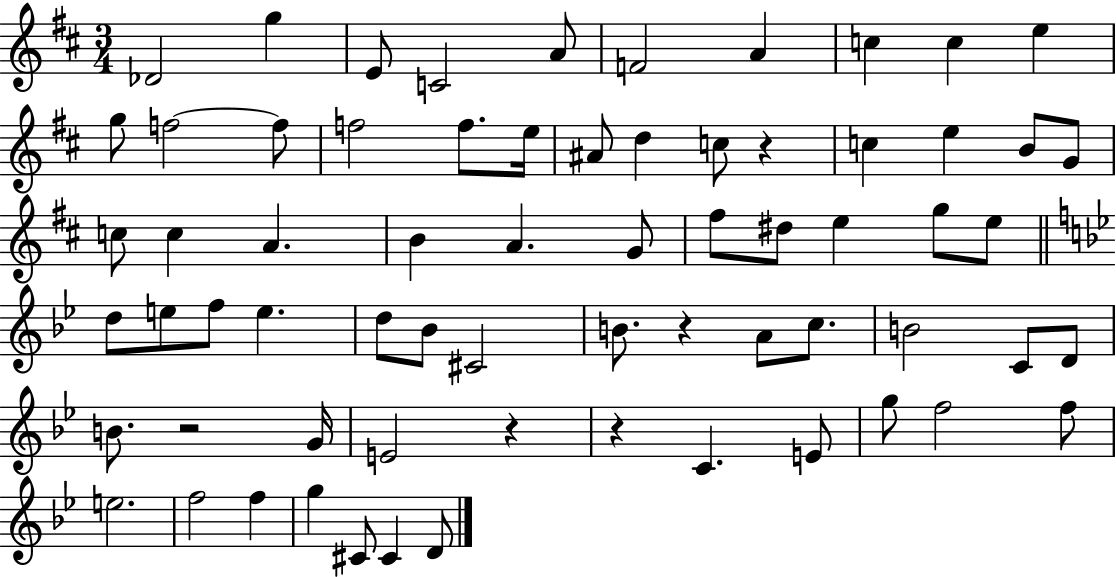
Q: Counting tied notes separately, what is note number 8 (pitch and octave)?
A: C5